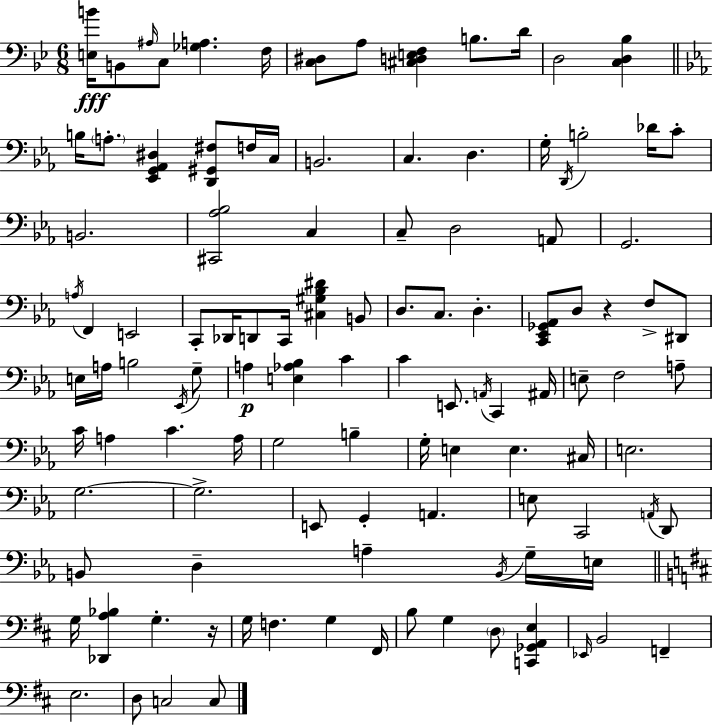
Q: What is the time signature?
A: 6/8